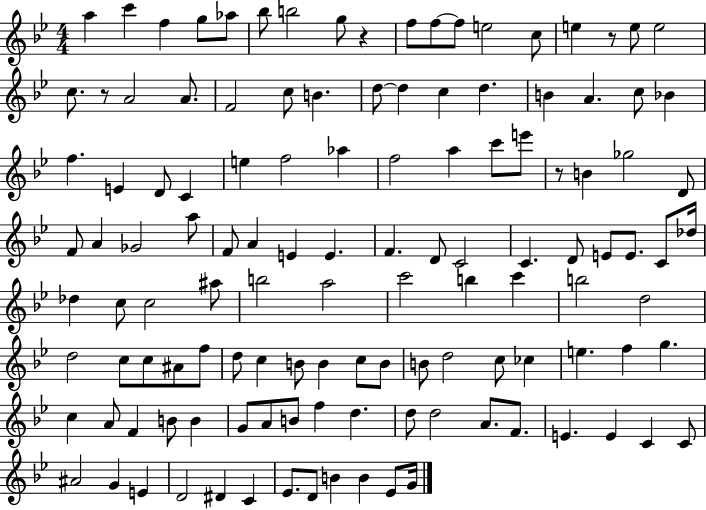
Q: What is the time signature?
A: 4/4